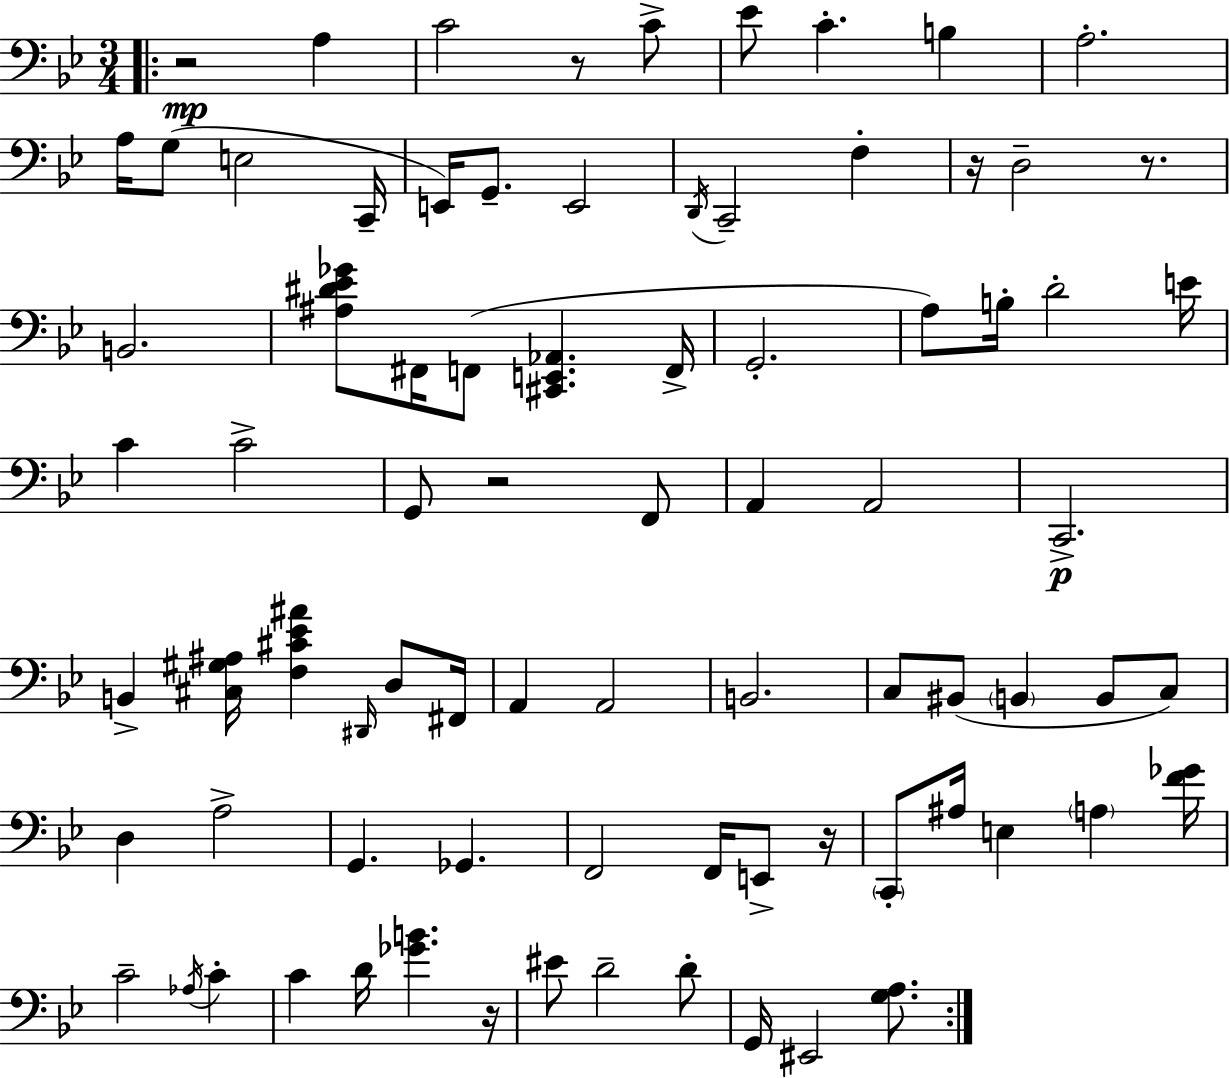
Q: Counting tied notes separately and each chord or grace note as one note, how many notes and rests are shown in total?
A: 81